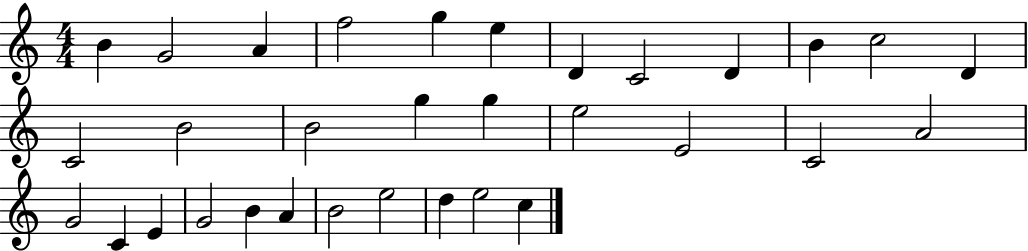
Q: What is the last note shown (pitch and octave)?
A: C5